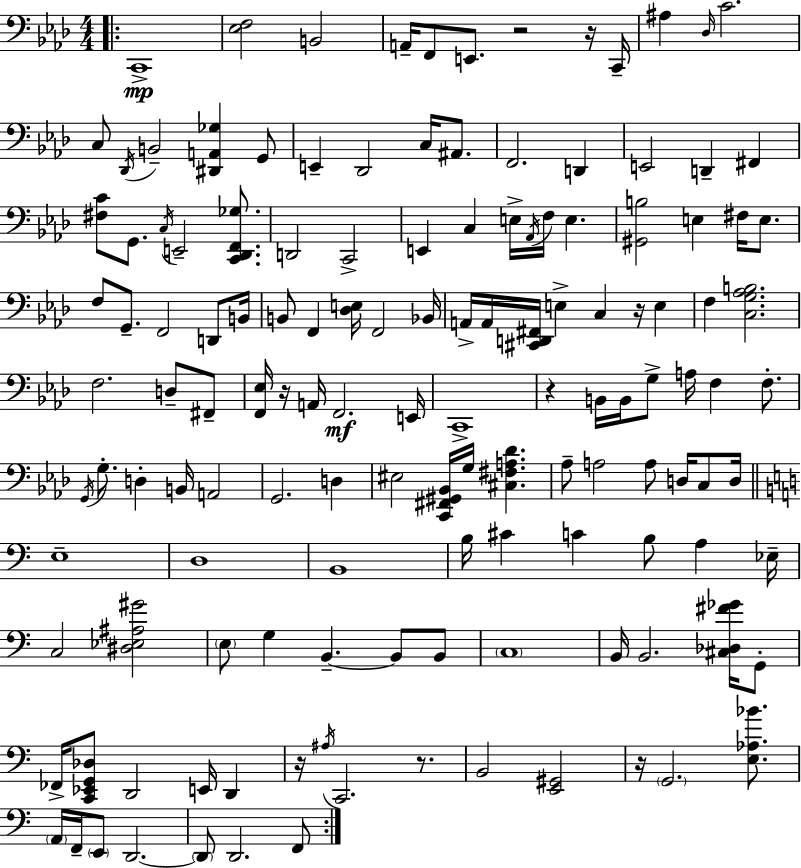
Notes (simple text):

C2/w [Eb3,F3]/h B2/h A2/s F2/e E2/e. R/h R/s C2/s A#3/q {Db3/s} C4/h. C3/e {Db2/s} B2/h [D#2,A2,Gb3]/q G2/e E2/q Db2/h C3/s A#2/e. F2/h. D2/q E2/h D2/q F#2/q [F#3,C4]/e G2/e. {C3/s} E2/h [C2,Db2,F2,Gb3]/e. D2/h C2/h E2/q C3/q E3/s {Ab2/s} F3/s E3/q. [G#2,B3]/h E3/q F#3/s E3/e. F3/e G2/e. F2/h D2/e B2/s B2/e F2/q [Db3,E3]/s F2/h Bb2/s A2/s A2/s [C#2,D2,F#2]/s E3/q C3/q R/s E3/q F3/q [C3,G3,Ab3,B3]/h. F3/h. D3/e F#2/e [F2,Eb3]/s R/s A2/s F2/h. E2/s C2/w R/q B2/s B2/s G3/e A3/s F3/q F3/e. {G2/s} G3/e. D3/q B2/s A2/h G2/h. D3/q E#3/h [C2,F#2,G#2,Bb2]/s G3/s [C#3,F#3,A3,Db4]/q. Ab3/e A3/h A3/e D3/s C3/e D3/s E3/w D3/w B2/w B3/s C#4/q C4/q B3/e A3/q Eb3/s C3/h [D#3,Eb3,A#3,G#4]/h E3/e G3/q B2/q. B2/e B2/e C3/w B2/s B2/h. [C#3,Db3,F#4,Gb4]/s G2/e Fb2/s [C2,Eb2,G2,Db3]/e D2/h E2/s D2/q R/s {A#3/s} C2/h. R/e. B2/h [E2,G#2]/h R/s G2/h. [E3,Ab3,Bb4]/e. A2/s F2/s E2/e D2/h. D2/e D2/h. F2/e